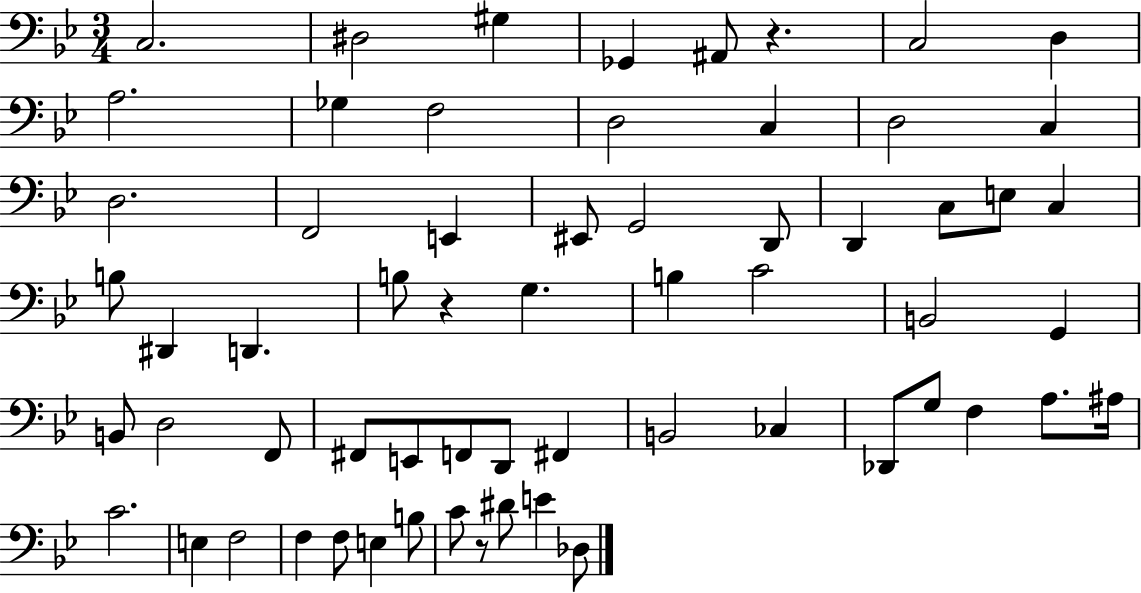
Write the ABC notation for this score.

X:1
T:
M:3/4
L:1/8
K:Bb clef=bass
C,6 | ^D,4 ^G,2 | _G,,2 ^A,, z3 | C,4 D,2 |
A,6 | _G,2 F,4 | D,4 C,2 | D,4 C,2 |
D,6 | F,,4 =E,,2 | ^E,, G,,4 D,, | D,,2 C, =E, C,2 |
=B, ^D,,2 =D,,3 | =B, z2 G,3 | =B,2 C4 | =B,,4 G,,2 |
=B,, D,4 F,, | ^F,, =E,, =F,, D,, ^F,,2 | =B,,4 _C,2 | _D,, G, F,2 A,3/2 ^A,/2 |
C6 | =E,2 F,4 | F,2 F, =E,2 =B, | C z ^D =E2 _D, |]